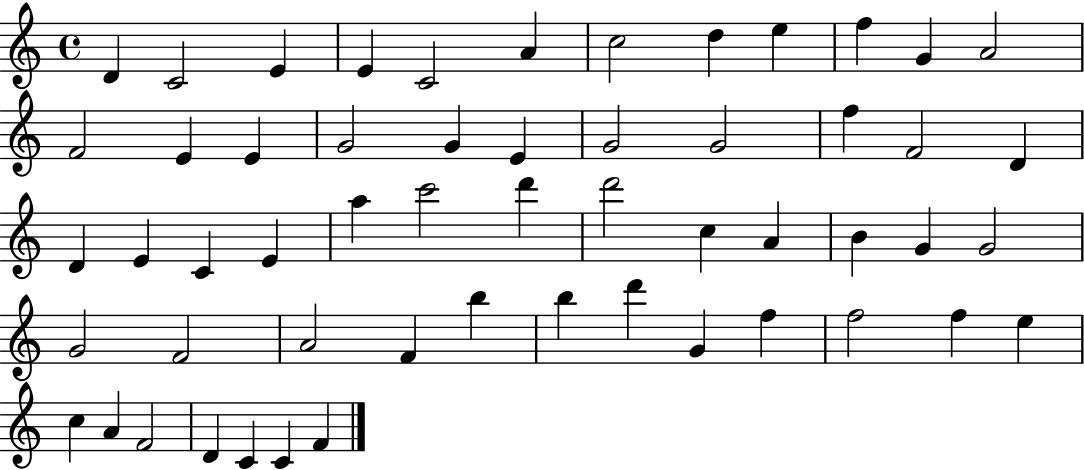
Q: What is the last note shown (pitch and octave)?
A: F4